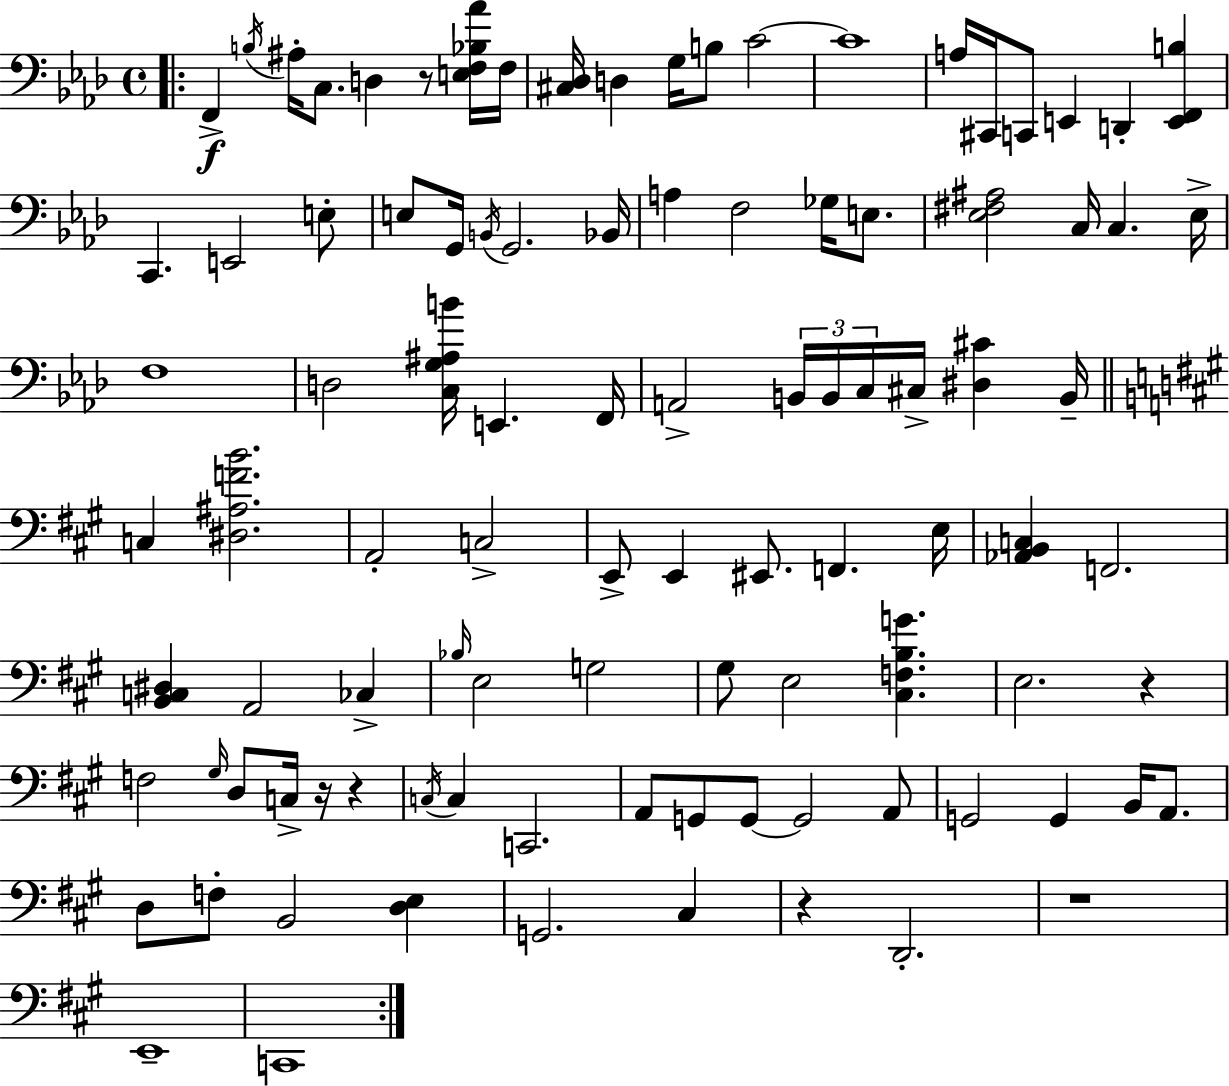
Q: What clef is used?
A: bass